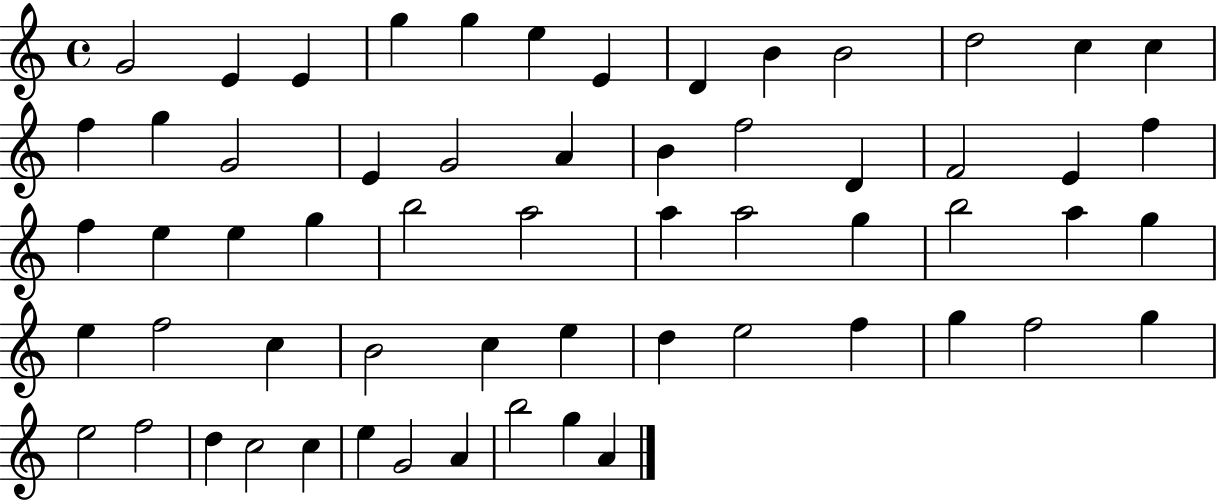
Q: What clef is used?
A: treble